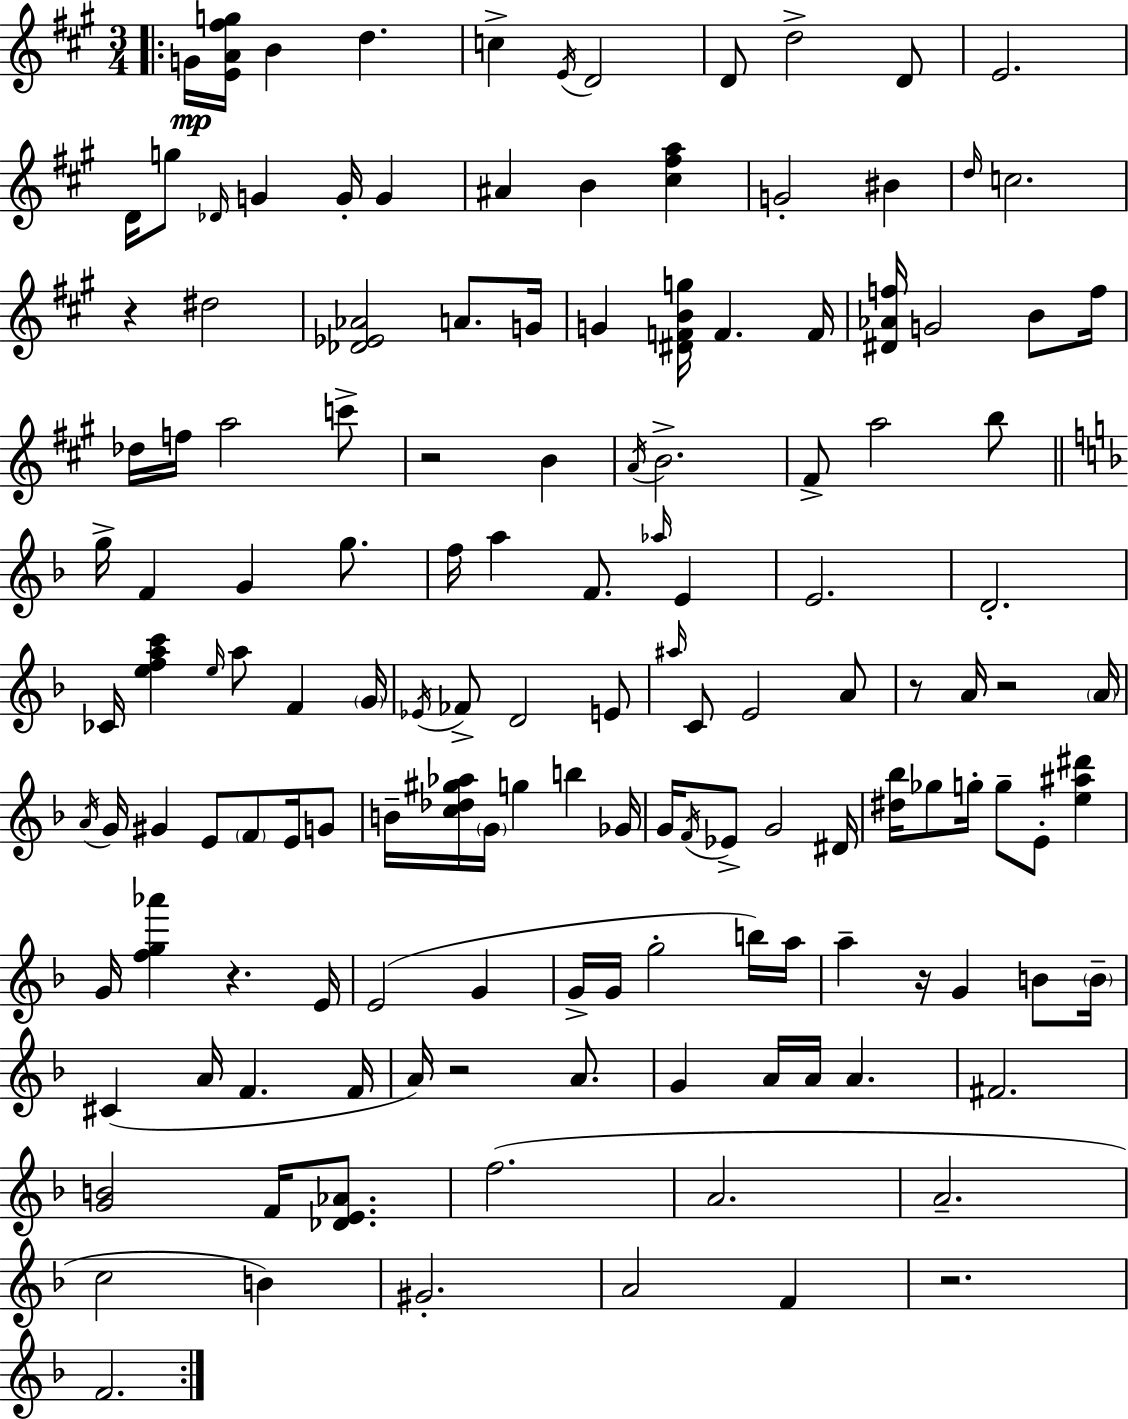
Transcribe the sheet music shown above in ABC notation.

X:1
T:
M:3/4
L:1/8
K:A
|: !mp!=G/2 [EAf=g]/2 B2 d3 | !accent!=c2 {/E/2} D4 | D !accent!d4 D | E6 |
D/2 =g {_D/2} =G2 .=G/2 =G2 | ^A2 B2 [cf=a]2 | .=G4 ^B2 | {d/2} =c6 |
z2 ^d4 | [_D_E_A]4 =A3/2 =G/2 | =G2 [^D=FB=g]/2 =F3 =F/2 | [^D_A=f]/2 =G4 B =f/2 |
_d/2 =f/2 a4 !accent!=c' | z4 B2 | {/A/2} !accent!B6 | !accent!F a4 b ||
K:Dm
!accent!g/2 F2 G2 g3/2 | f/2 a2 F3/2 {_a/2} E2 | E6 | .D6 |
_C/2 [efa=c']2 {e/2} a F2 G/2 | {/_E/2} !accent!_F D4 =E | {^a/2} C E4 =A | z A/2 z4 A/2 |
{/A/2} G/2 ^G2 E F E/2 =G | !tenuto!=B/2 [c_d^g_a]/2 =G/2 =g2 =b2 _G/2 | G/2 {/F/2} !accent!_E G4 ^D/2 | [^db]/2 _g .=g/2 !tenuto!=g .E [e^a^d']2 |
G/2 [fg_a']2 z3 E/2 | (E4 G2 | !accent!G/2 G/2 .g4 =b/2) a/2 | !tenuto!a2 z/2 G2 =B !tenuto!=B/2 |
(^C2 A/2 F3 F/2 | A/2) z4 A3/2 | G2 A/2 A/2 A3 | ^F6 |
[G=B]4 F/2 [_DE_A]3/2 | (f6 | A6 | !tenuto!A6 |
c4 =B2) | .^G6 | A4 F2 | z6 |
F6 :|